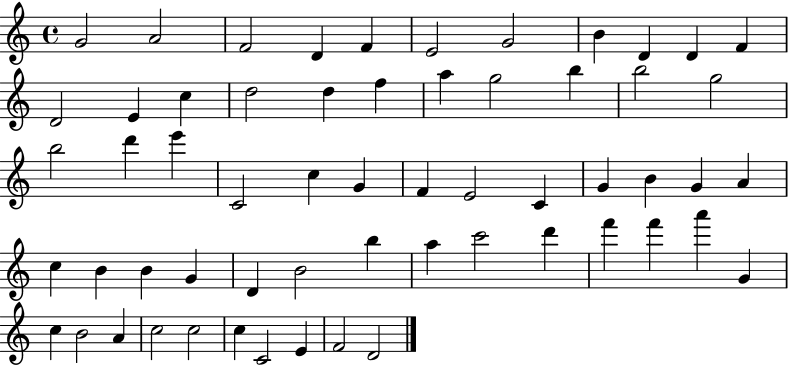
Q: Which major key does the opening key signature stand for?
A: C major